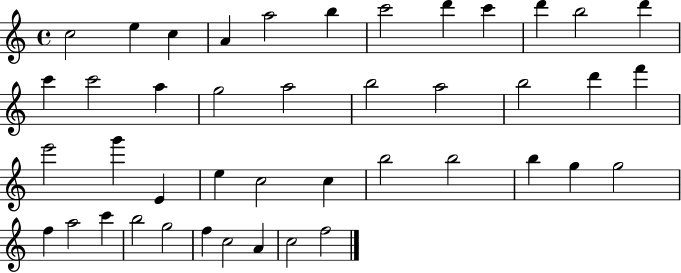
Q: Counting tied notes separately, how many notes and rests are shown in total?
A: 43